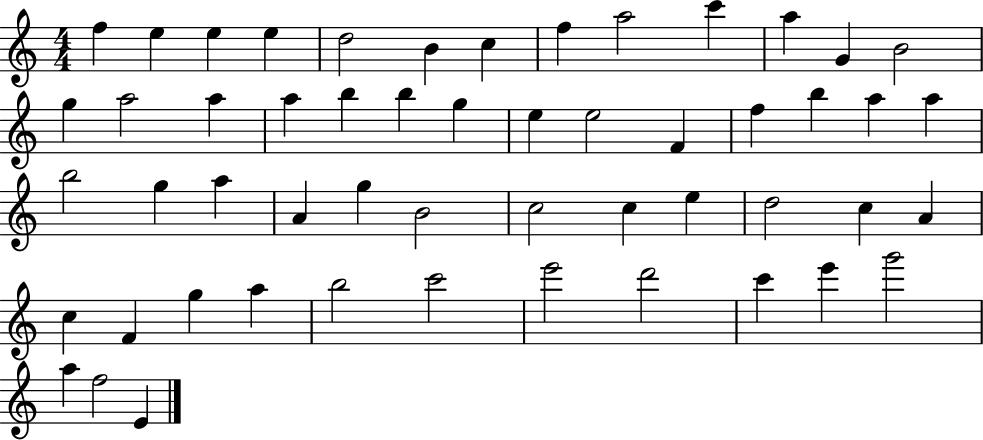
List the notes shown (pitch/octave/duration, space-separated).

F5/q E5/q E5/q E5/q D5/h B4/q C5/q F5/q A5/h C6/q A5/q G4/q B4/h G5/q A5/h A5/q A5/q B5/q B5/q G5/q E5/q E5/h F4/q F5/q B5/q A5/q A5/q B5/h G5/q A5/q A4/q G5/q B4/h C5/h C5/q E5/q D5/h C5/q A4/q C5/q F4/q G5/q A5/q B5/h C6/h E6/h D6/h C6/q E6/q G6/h A5/q F5/h E4/q